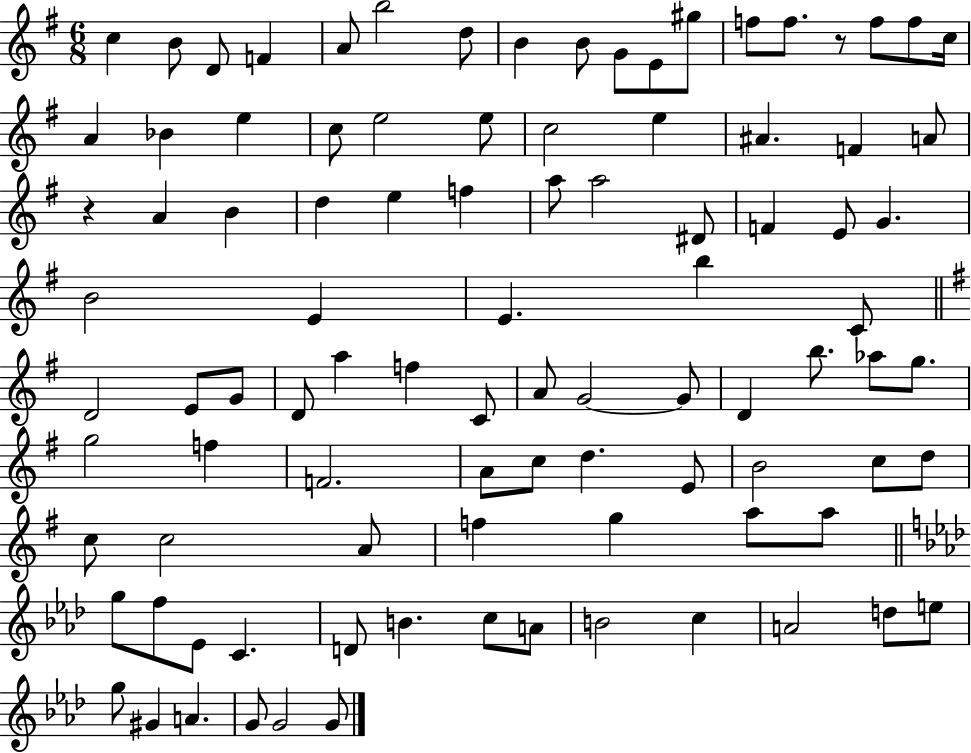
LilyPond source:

{
  \clef treble
  \numericTimeSignature
  \time 6/8
  \key g \major
  c''4 b'8 d'8 f'4 | a'8 b''2 d''8 | b'4 b'8 g'8 e'8 gis''8 | f''8 f''8. r8 f''8 f''8 c''16 | \break a'4 bes'4 e''4 | c''8 e''2 e''8 | c''2 e''4 | ais'4. f'4 a'8 | \break r4 a'4 b'4 | d''4 e''4 f''4 | a''8 a''2 dis'8 | f'4 e'8 g'4. | \break b'2 e'4 | e'4. b''4 c'8 | \bar "||" \break \key g \major d'2 e'8 g'8 | d'8 a''4 f''4 c'8 | a'8 g'2~ g'8 | d'4 b''8. aes''8 g''8. | \break g''2 f''4 | f'2. | a'8 c''8 d''4. e'8 | b'2 c''8 d''8 | \break c''8 c''2 a'8 | f''4 g''4 a''8 a''8 | \bar "||" \break \key f \minor g''8 f''8 ees'8 c'4. | d'8 b'4. c''8 a'8 | b'2 c''4 | a'2 d''8 e''8 | \break g''8 gis'4 a'4. | g'8 g'2 g'8 | \bar "|."
}